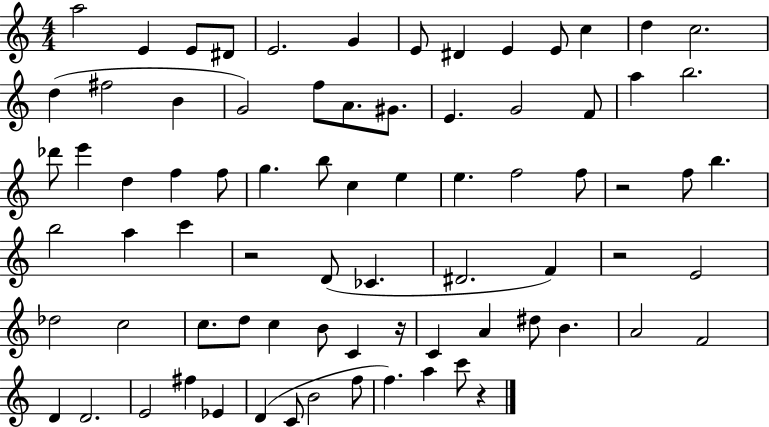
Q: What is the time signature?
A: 4/4